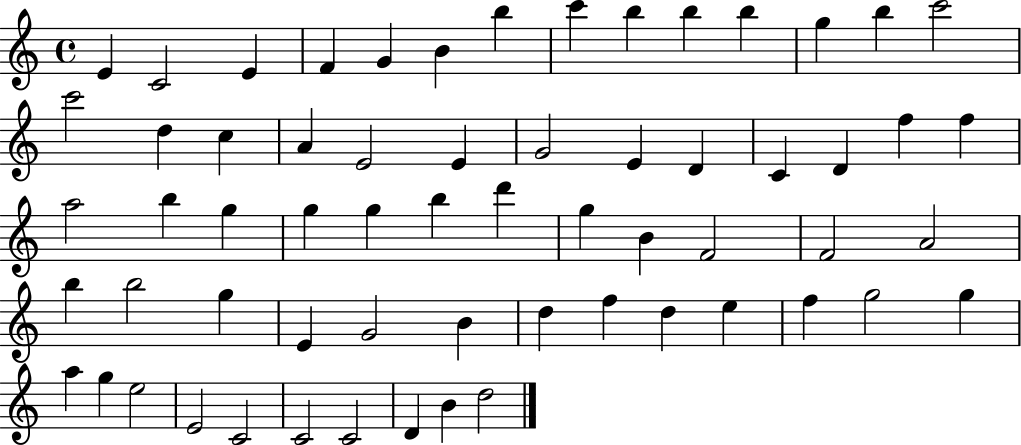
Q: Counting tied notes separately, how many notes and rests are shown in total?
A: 62